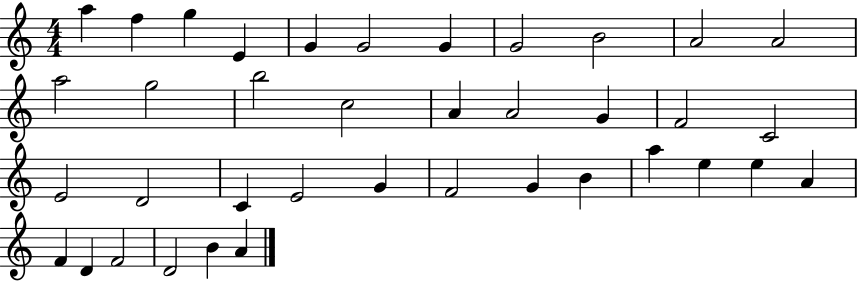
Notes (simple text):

A5/q F5/q G5/q E4/q G4/q G4/h G4/q G4/h B4/h A4/h A4/h A5/h G5/h B5/h C5/h A4/q A4/h G4/q F4/h C4/h E4/h D4/h C4/q E4/h G4/q F4/h G4/q B4/q A5/q E5/q E5/q A4/q F4/q D4/q F4/h D4/h B4/q A4/q